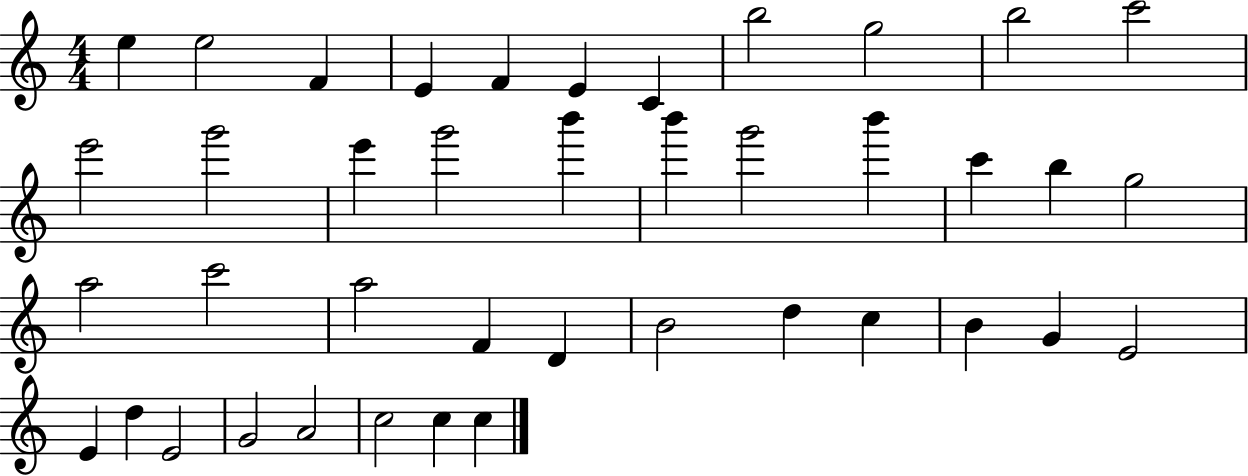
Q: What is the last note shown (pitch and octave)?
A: C5